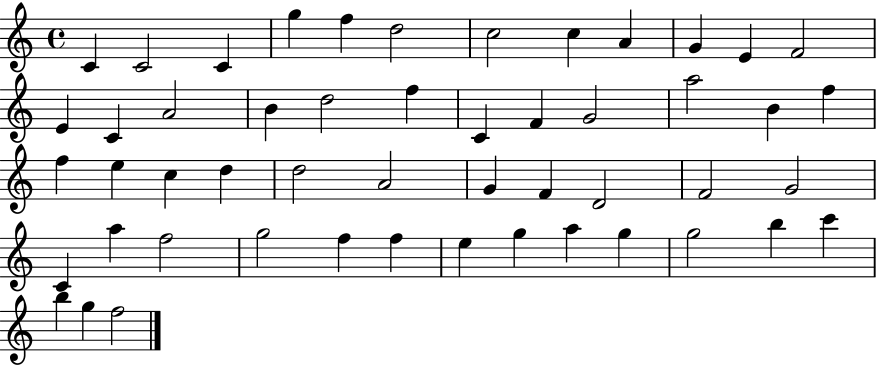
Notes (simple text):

C4/q C4/h C4/q G5/q F5/q D5/h C5/h C5/q A4/q G4/q E4/q F4/h E4/q C4/q A4/h B4/q D5/h F5/q C4/q F4/q G4/h A5/h B4/q F5/q F5/q E5/q C5/q D5/q D5/h A4/h G4/q F4/q D4/h F4/h G4/h C4/q A5/q F5/h G5/h F5/q F5/q E5/q G5/q A5/q G5/q G5/h B5/q C6/q B5/q G5/q F5/h